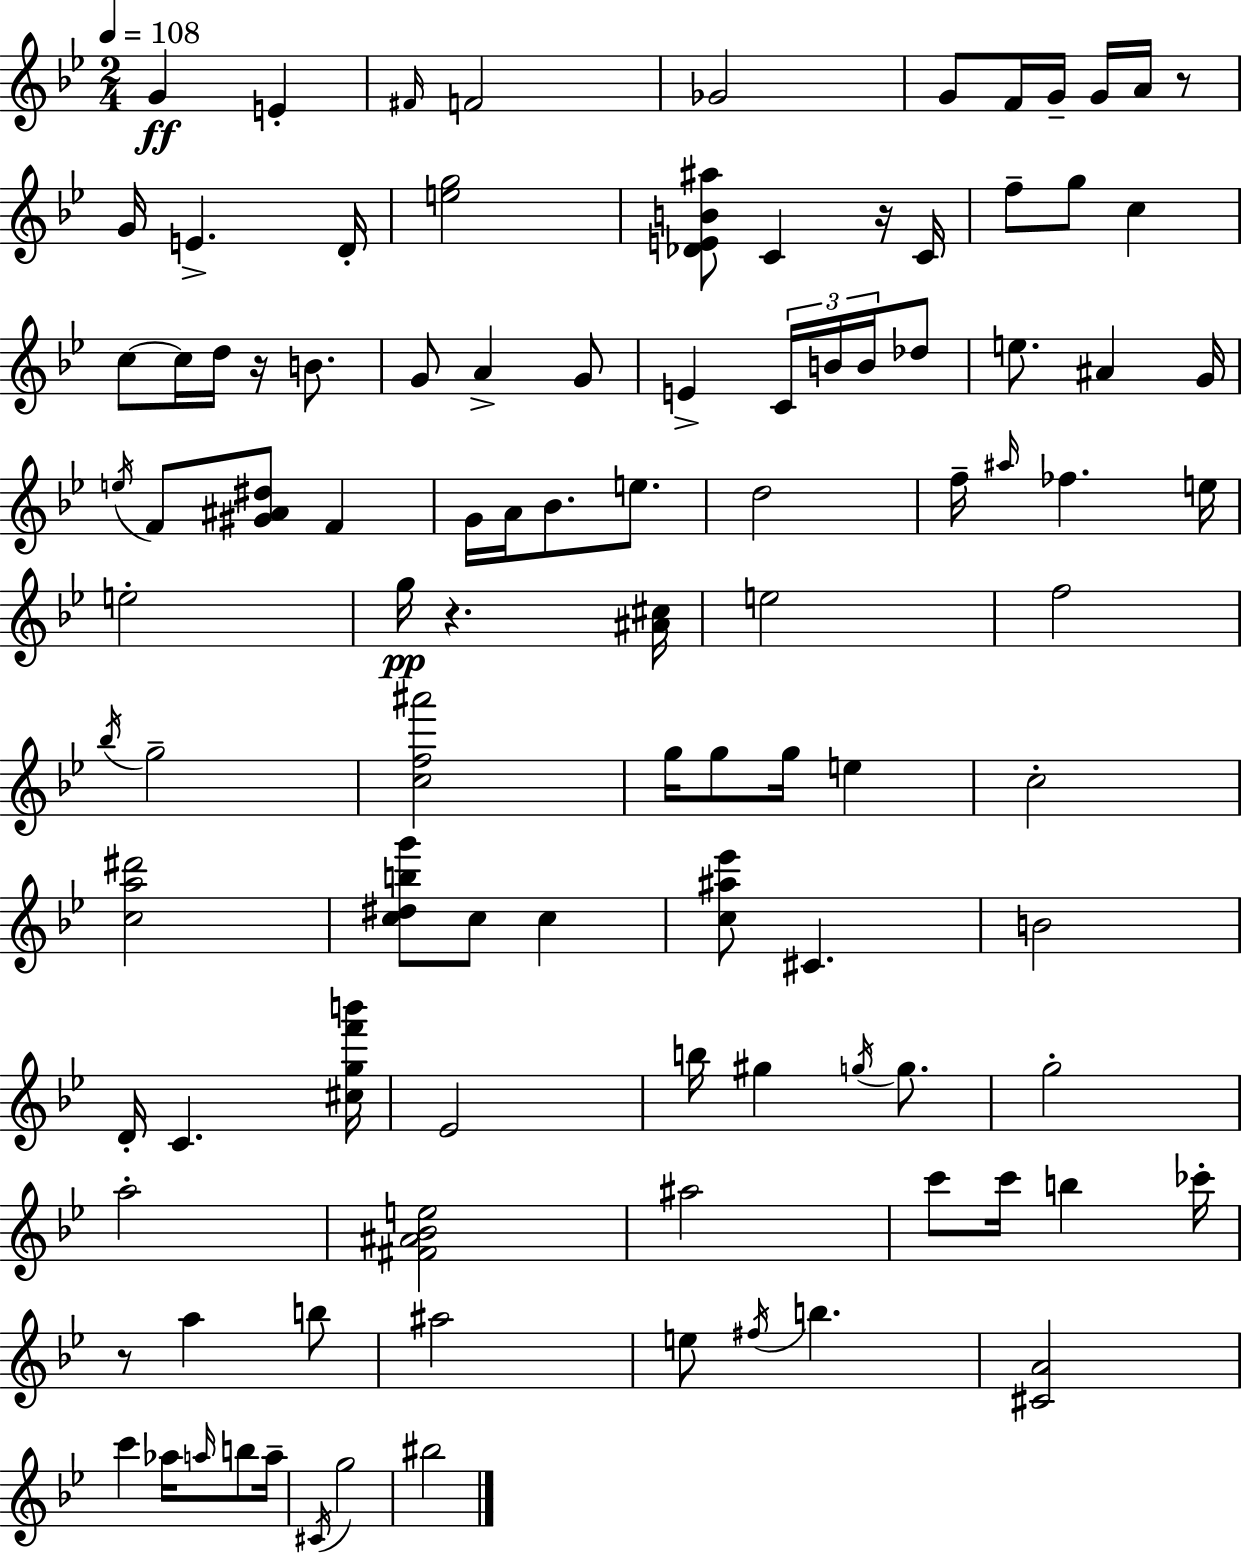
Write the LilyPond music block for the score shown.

{
  \clef treble
  \numericTimeSignature
  \time 2/4
  \key bes \major
  \tempo 4 = 108
  g'4\ff e'4-. | \grace { fis'16 } f'2 | ges'2 | g'8 f'16 g'16-- g'16 a'16 r8 | \break g'16 e'4.-> d'16-. | <e'' g''>2 | <des' e' b' ais''>8 c'4 r16 c'16 | f''8-- g''8 c''4 | \break c''8~ c''16 d''16 r16 b'8. | g'8 a'4-> g'8 | e'4-> \tuplet 3/2 { c'16 b'16 b'16 } des''8 | e''8. ais'4 g'16 | \break \acciaccatura { e''16 } f'8 <gis' ais' dis''>8 f'4 | g'16 a'16 bes'8. e''8. | d''2 | f''16-- \grace { ais''16 } fes''4. e''16 | \break e''2-. | g''16\pp r4. <ais' cis''>16 | e''2 | f''2 | \break \acciaccatura { bes''16 } g''2-- | <c'' f'' ais'''>2 | g''16 g''8 g''16 e''4 | c''2-. | \break <c'' a'' dis'''>2 | <c'' dis'' b'' g'''>8 c''8 c''4 | <c'' ais'' ees'''>8 cis'4. | b'2 | \break d'16-. c'4. <cis'' g'' f''' b'''>16 | ees'2 | b''16 gis''4 \acciaccatura { g''16 } g''8. | g''2-. | \break a''2-. | <fis' ais' bes' e''>2 | ais''2 | c'''8 c'''16 b''4 ces'''16-. | \break r8 a''4 b''8 | ais''2 | e''8 \acciaccatura { fis''16 } b''4. | <cis' a'>2 | \break c'''4 aes''16 \grace { a''16 } b''8 a''16-- | \acciaccatura { cis'16 } g''2 | bis''2 | \bar "|."
}